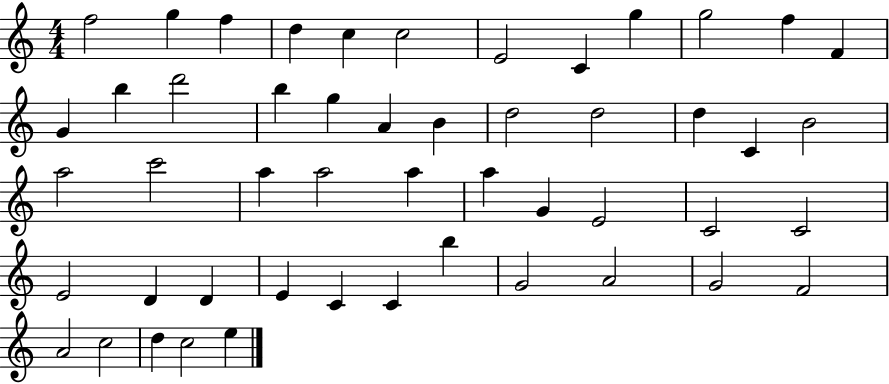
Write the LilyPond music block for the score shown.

{
  \clef treble
  \numericTimeSignature
  \time 4/4
  \key c \major
  f''2 g''4 f''4 | d''4 c''4 c''2 | e'2 c'4 g''4 | g''2 f''4 f'4 | \break g'4 b''4 d'''2 | b''4 g''4 a'4 b'4 | d''2 d''2 | d''4 c'4 b'2 | \break a''2 c'''2 | a''4 a''2 a''4 | a''4 g'4 e'2 | c'2 c'2 | \break e'2 d'4 d'4 | e'4 c'4 c'4 b''4 | g'2 a'2 | g'2 f'2 | \break a'2 c''2 | d''4 c''2 e''4 | \bar "|."
}